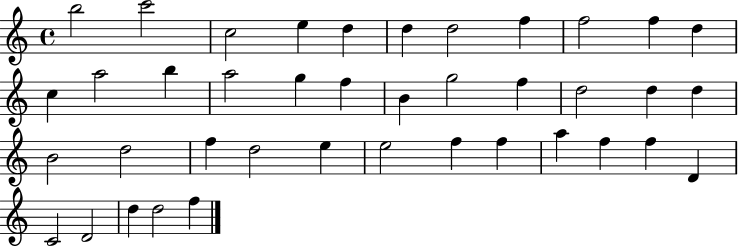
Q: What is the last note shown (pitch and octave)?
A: F5